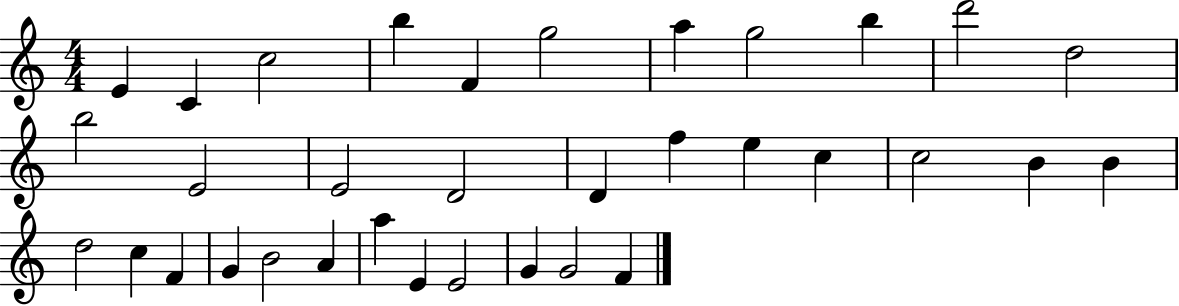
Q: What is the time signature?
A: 4/4